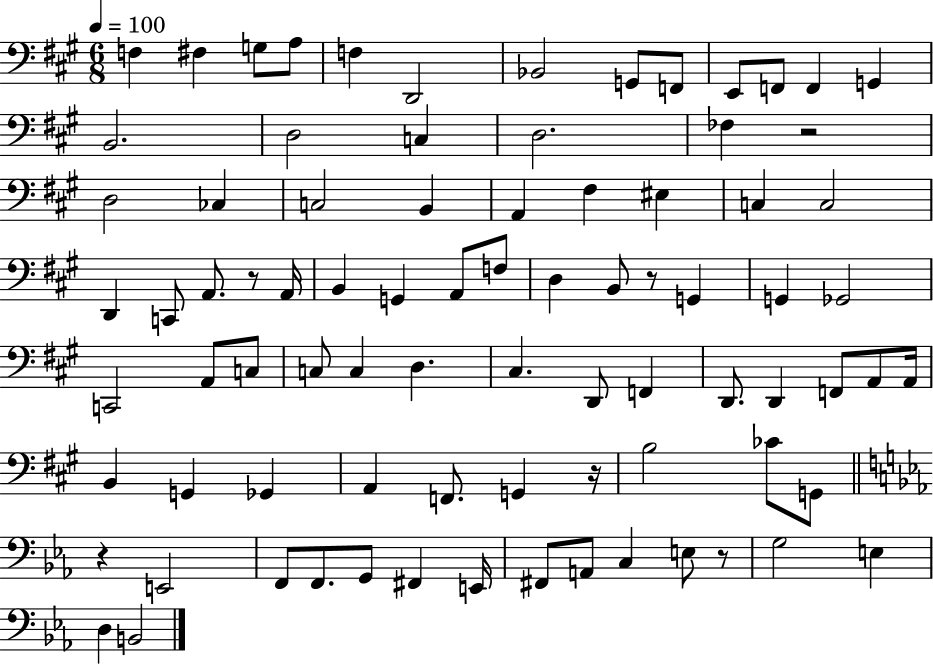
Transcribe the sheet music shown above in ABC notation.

X:1
T:
M:6/8
L:1/8
Q:1/4=100
K:A clef=bass
=F,2 ^F,2 =G, A, | =F,2 D,,4 | _B,,4 =G,, =F,, | E,, =F,, =F,,2 =G,,2 |
B,,6 | D,4 =C,2 | D,6 | _F,2 z4 |
D,4 _C,2 | =C,4 B,,2 | A,,2 F,2 ^E,2 | =C,2 =C,4 |
D,,2 =C,, A,,3/2 z A,,/2 | B,,2 =G,,2 A,, =F, | D,2 B,, z =G,,2 | =G,,2 _G,,4 |
=C,,4 A,, =C, | =C, =C,2 D,3 | C,3 D,, =F,,2 | D,,3/2 D,,2 =F,, A,, A,,/2 |
B,,2 =G,,2 _G,,2 | A,,2 =F,,3/2 =G,,2 z/2 | B,4 _C =G,, ||
K:Eb clef=bass
z2 =E,,4 | F,, F,,3/2 G,, ^F,,2 =E,,/2 | ^F,, =A,, C,2 =E, z | G,4 =E,2 |
D,2 =B,,4 |]